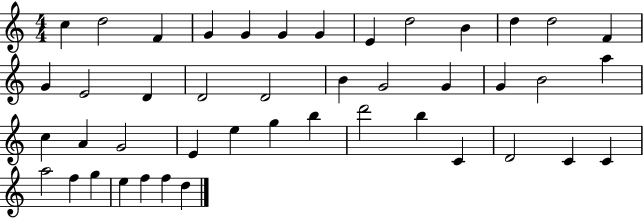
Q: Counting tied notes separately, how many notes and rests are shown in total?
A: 44